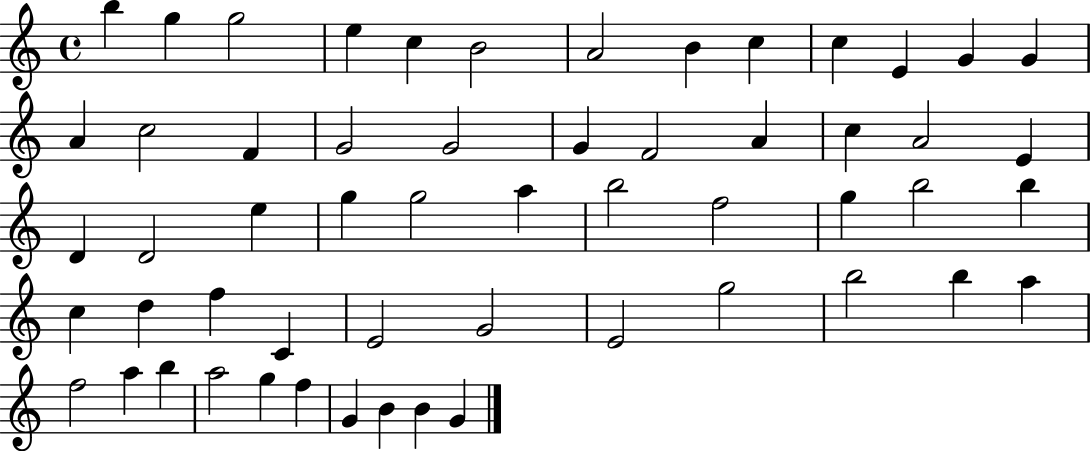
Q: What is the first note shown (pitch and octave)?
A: B5